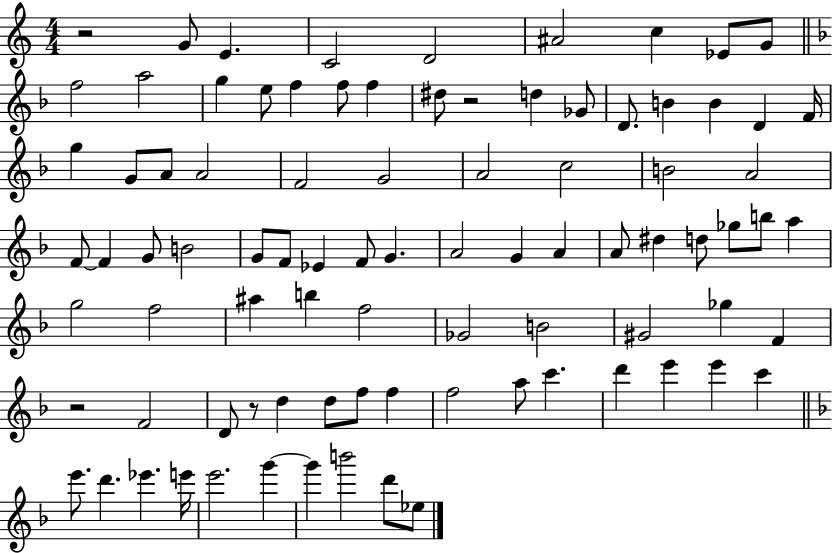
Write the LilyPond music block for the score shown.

{
  \clef treble
  \numericTimeSignature
  \time 4/4
  \key c \major
  r2 g'8 e'4. | c'2 d'2 | ais'2 c''4 ees'8 g'8 | \bar "||" \break \key f \major f''2 a''2 | g''4 e''8 f''4 f''8 f''4 | dis''8 r2 d''4 ges'8 | d'8. b'4 b'4 d'4 f'16 | \break g''4 g'8 a'8 a'2 | f'2 g'2 | a'2 c''2 | b'2 a'2 | \break f'8~ f'4 g'8 b'2 | g'8 f'8 ees'4 f'8 g'4. | a'2 g'4 a'4 | a'8 dis''4 d''8 ges''8 b''8 a''4 | \break g''2 f''2 | ais''4 b''4 f''2 | ges'2 b'2 | gis'2 ges''4 f'4 | \break r2 f'2 | d'8 r8 d''4 d''8 f''8 f''4 | f''2 a''8 c'''4. | d'''4 e'''4 e'''4 c'''4 | \break \bar "||" \break \key f \major e'''8. d'''4. ees'''4. e'''16 | e'''2. g'''4~ | g'''4 b'''2 d'''8 ees''8 | \bar "|."
}